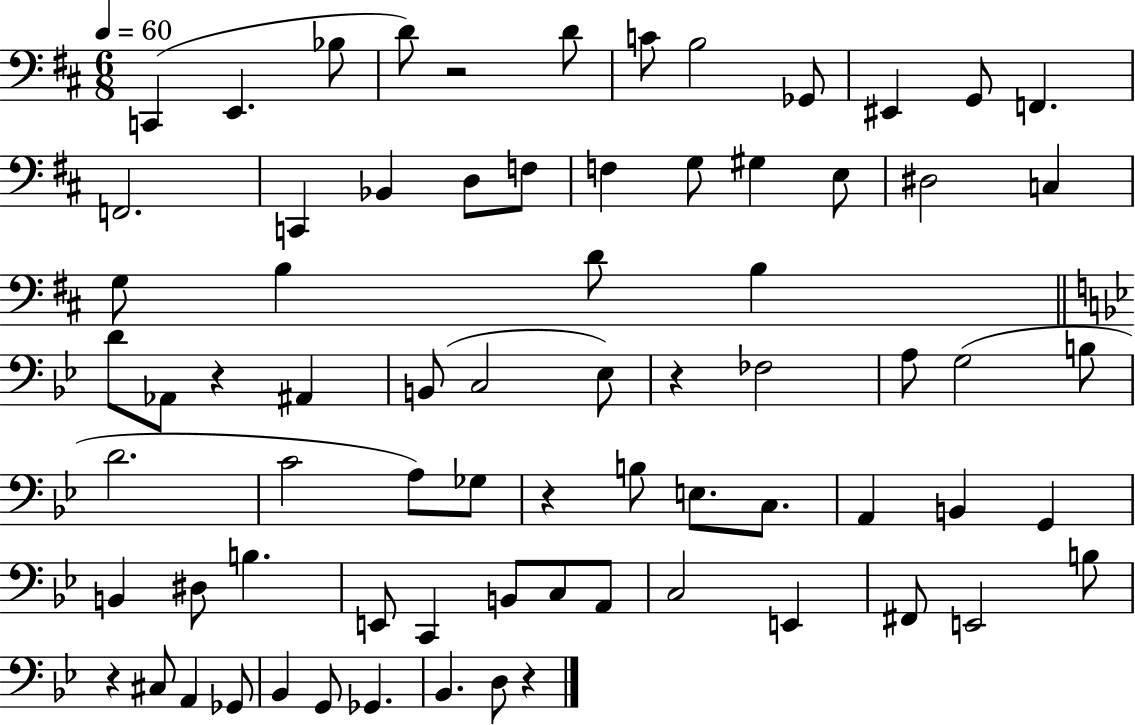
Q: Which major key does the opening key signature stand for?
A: D major